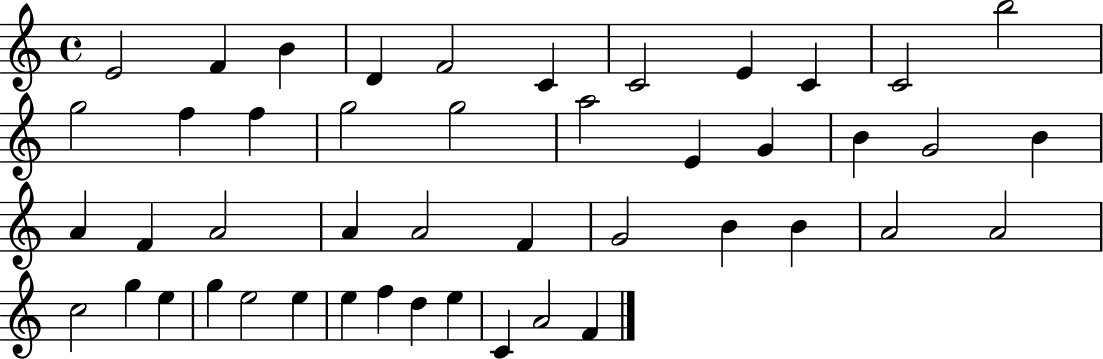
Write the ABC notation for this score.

X:1
T:
M:C
L:1/8
K:C
E4 F2 B2 | D2 F4 C2 | C4 E2 C2 | C4 b4 |
g4 f2 f2 | g4 g4 | a4 E2 G2 | B2 G4 B2 |
A2 F2 A4 | A2 A4 F2 | G4 B2 B2 | A4 A4 |
c4 g2 e2 | g2 e4 e2 | e2 f2 d2 e2 | C2 A4 F2 |]